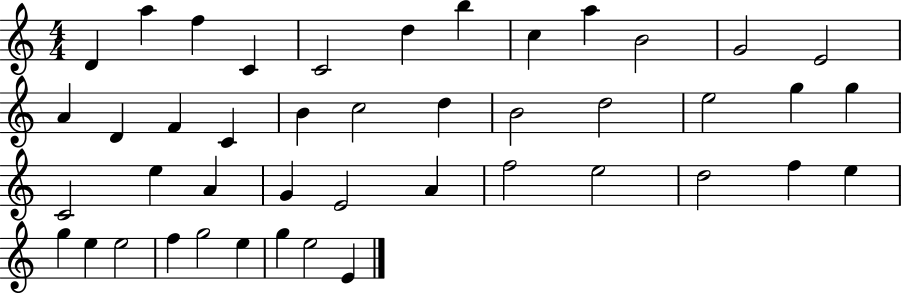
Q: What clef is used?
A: treble